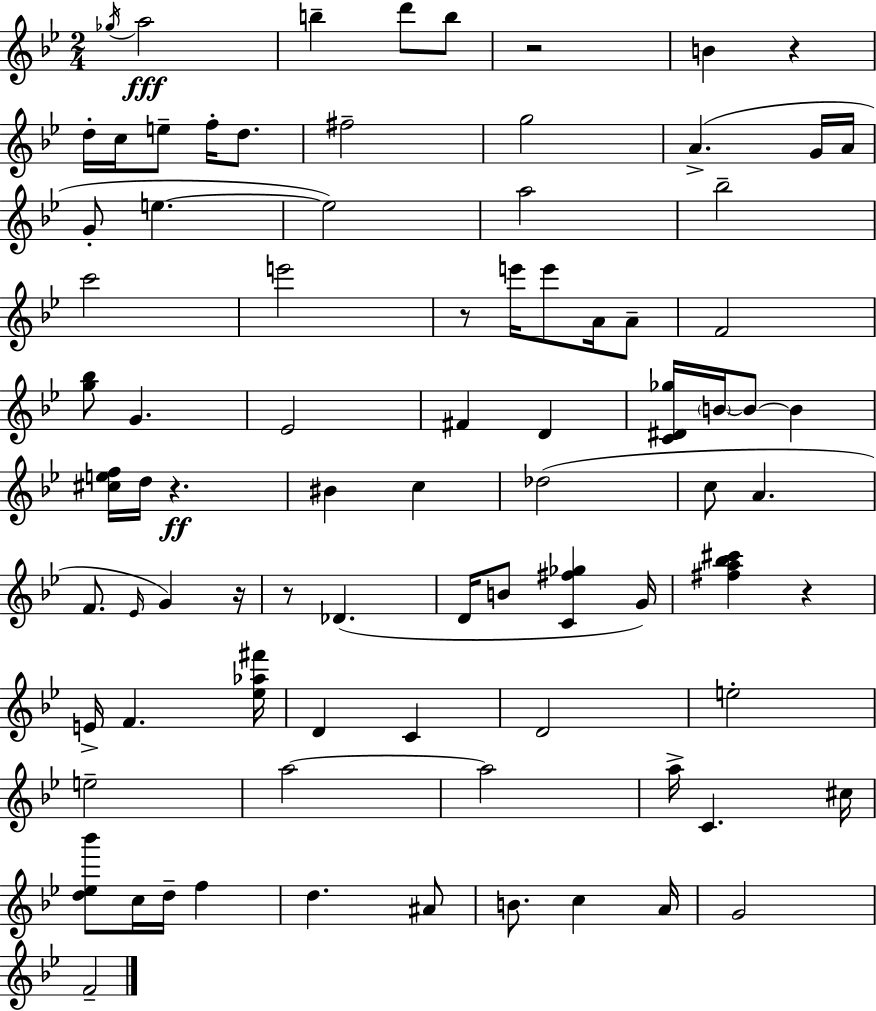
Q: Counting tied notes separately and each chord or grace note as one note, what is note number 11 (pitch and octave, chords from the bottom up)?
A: D5